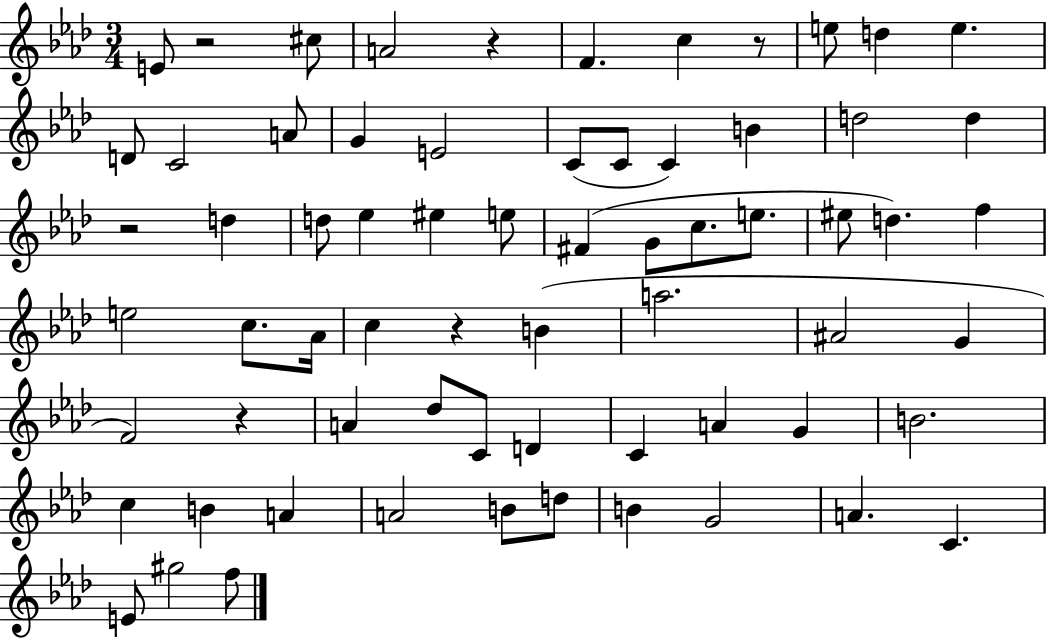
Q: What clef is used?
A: treble